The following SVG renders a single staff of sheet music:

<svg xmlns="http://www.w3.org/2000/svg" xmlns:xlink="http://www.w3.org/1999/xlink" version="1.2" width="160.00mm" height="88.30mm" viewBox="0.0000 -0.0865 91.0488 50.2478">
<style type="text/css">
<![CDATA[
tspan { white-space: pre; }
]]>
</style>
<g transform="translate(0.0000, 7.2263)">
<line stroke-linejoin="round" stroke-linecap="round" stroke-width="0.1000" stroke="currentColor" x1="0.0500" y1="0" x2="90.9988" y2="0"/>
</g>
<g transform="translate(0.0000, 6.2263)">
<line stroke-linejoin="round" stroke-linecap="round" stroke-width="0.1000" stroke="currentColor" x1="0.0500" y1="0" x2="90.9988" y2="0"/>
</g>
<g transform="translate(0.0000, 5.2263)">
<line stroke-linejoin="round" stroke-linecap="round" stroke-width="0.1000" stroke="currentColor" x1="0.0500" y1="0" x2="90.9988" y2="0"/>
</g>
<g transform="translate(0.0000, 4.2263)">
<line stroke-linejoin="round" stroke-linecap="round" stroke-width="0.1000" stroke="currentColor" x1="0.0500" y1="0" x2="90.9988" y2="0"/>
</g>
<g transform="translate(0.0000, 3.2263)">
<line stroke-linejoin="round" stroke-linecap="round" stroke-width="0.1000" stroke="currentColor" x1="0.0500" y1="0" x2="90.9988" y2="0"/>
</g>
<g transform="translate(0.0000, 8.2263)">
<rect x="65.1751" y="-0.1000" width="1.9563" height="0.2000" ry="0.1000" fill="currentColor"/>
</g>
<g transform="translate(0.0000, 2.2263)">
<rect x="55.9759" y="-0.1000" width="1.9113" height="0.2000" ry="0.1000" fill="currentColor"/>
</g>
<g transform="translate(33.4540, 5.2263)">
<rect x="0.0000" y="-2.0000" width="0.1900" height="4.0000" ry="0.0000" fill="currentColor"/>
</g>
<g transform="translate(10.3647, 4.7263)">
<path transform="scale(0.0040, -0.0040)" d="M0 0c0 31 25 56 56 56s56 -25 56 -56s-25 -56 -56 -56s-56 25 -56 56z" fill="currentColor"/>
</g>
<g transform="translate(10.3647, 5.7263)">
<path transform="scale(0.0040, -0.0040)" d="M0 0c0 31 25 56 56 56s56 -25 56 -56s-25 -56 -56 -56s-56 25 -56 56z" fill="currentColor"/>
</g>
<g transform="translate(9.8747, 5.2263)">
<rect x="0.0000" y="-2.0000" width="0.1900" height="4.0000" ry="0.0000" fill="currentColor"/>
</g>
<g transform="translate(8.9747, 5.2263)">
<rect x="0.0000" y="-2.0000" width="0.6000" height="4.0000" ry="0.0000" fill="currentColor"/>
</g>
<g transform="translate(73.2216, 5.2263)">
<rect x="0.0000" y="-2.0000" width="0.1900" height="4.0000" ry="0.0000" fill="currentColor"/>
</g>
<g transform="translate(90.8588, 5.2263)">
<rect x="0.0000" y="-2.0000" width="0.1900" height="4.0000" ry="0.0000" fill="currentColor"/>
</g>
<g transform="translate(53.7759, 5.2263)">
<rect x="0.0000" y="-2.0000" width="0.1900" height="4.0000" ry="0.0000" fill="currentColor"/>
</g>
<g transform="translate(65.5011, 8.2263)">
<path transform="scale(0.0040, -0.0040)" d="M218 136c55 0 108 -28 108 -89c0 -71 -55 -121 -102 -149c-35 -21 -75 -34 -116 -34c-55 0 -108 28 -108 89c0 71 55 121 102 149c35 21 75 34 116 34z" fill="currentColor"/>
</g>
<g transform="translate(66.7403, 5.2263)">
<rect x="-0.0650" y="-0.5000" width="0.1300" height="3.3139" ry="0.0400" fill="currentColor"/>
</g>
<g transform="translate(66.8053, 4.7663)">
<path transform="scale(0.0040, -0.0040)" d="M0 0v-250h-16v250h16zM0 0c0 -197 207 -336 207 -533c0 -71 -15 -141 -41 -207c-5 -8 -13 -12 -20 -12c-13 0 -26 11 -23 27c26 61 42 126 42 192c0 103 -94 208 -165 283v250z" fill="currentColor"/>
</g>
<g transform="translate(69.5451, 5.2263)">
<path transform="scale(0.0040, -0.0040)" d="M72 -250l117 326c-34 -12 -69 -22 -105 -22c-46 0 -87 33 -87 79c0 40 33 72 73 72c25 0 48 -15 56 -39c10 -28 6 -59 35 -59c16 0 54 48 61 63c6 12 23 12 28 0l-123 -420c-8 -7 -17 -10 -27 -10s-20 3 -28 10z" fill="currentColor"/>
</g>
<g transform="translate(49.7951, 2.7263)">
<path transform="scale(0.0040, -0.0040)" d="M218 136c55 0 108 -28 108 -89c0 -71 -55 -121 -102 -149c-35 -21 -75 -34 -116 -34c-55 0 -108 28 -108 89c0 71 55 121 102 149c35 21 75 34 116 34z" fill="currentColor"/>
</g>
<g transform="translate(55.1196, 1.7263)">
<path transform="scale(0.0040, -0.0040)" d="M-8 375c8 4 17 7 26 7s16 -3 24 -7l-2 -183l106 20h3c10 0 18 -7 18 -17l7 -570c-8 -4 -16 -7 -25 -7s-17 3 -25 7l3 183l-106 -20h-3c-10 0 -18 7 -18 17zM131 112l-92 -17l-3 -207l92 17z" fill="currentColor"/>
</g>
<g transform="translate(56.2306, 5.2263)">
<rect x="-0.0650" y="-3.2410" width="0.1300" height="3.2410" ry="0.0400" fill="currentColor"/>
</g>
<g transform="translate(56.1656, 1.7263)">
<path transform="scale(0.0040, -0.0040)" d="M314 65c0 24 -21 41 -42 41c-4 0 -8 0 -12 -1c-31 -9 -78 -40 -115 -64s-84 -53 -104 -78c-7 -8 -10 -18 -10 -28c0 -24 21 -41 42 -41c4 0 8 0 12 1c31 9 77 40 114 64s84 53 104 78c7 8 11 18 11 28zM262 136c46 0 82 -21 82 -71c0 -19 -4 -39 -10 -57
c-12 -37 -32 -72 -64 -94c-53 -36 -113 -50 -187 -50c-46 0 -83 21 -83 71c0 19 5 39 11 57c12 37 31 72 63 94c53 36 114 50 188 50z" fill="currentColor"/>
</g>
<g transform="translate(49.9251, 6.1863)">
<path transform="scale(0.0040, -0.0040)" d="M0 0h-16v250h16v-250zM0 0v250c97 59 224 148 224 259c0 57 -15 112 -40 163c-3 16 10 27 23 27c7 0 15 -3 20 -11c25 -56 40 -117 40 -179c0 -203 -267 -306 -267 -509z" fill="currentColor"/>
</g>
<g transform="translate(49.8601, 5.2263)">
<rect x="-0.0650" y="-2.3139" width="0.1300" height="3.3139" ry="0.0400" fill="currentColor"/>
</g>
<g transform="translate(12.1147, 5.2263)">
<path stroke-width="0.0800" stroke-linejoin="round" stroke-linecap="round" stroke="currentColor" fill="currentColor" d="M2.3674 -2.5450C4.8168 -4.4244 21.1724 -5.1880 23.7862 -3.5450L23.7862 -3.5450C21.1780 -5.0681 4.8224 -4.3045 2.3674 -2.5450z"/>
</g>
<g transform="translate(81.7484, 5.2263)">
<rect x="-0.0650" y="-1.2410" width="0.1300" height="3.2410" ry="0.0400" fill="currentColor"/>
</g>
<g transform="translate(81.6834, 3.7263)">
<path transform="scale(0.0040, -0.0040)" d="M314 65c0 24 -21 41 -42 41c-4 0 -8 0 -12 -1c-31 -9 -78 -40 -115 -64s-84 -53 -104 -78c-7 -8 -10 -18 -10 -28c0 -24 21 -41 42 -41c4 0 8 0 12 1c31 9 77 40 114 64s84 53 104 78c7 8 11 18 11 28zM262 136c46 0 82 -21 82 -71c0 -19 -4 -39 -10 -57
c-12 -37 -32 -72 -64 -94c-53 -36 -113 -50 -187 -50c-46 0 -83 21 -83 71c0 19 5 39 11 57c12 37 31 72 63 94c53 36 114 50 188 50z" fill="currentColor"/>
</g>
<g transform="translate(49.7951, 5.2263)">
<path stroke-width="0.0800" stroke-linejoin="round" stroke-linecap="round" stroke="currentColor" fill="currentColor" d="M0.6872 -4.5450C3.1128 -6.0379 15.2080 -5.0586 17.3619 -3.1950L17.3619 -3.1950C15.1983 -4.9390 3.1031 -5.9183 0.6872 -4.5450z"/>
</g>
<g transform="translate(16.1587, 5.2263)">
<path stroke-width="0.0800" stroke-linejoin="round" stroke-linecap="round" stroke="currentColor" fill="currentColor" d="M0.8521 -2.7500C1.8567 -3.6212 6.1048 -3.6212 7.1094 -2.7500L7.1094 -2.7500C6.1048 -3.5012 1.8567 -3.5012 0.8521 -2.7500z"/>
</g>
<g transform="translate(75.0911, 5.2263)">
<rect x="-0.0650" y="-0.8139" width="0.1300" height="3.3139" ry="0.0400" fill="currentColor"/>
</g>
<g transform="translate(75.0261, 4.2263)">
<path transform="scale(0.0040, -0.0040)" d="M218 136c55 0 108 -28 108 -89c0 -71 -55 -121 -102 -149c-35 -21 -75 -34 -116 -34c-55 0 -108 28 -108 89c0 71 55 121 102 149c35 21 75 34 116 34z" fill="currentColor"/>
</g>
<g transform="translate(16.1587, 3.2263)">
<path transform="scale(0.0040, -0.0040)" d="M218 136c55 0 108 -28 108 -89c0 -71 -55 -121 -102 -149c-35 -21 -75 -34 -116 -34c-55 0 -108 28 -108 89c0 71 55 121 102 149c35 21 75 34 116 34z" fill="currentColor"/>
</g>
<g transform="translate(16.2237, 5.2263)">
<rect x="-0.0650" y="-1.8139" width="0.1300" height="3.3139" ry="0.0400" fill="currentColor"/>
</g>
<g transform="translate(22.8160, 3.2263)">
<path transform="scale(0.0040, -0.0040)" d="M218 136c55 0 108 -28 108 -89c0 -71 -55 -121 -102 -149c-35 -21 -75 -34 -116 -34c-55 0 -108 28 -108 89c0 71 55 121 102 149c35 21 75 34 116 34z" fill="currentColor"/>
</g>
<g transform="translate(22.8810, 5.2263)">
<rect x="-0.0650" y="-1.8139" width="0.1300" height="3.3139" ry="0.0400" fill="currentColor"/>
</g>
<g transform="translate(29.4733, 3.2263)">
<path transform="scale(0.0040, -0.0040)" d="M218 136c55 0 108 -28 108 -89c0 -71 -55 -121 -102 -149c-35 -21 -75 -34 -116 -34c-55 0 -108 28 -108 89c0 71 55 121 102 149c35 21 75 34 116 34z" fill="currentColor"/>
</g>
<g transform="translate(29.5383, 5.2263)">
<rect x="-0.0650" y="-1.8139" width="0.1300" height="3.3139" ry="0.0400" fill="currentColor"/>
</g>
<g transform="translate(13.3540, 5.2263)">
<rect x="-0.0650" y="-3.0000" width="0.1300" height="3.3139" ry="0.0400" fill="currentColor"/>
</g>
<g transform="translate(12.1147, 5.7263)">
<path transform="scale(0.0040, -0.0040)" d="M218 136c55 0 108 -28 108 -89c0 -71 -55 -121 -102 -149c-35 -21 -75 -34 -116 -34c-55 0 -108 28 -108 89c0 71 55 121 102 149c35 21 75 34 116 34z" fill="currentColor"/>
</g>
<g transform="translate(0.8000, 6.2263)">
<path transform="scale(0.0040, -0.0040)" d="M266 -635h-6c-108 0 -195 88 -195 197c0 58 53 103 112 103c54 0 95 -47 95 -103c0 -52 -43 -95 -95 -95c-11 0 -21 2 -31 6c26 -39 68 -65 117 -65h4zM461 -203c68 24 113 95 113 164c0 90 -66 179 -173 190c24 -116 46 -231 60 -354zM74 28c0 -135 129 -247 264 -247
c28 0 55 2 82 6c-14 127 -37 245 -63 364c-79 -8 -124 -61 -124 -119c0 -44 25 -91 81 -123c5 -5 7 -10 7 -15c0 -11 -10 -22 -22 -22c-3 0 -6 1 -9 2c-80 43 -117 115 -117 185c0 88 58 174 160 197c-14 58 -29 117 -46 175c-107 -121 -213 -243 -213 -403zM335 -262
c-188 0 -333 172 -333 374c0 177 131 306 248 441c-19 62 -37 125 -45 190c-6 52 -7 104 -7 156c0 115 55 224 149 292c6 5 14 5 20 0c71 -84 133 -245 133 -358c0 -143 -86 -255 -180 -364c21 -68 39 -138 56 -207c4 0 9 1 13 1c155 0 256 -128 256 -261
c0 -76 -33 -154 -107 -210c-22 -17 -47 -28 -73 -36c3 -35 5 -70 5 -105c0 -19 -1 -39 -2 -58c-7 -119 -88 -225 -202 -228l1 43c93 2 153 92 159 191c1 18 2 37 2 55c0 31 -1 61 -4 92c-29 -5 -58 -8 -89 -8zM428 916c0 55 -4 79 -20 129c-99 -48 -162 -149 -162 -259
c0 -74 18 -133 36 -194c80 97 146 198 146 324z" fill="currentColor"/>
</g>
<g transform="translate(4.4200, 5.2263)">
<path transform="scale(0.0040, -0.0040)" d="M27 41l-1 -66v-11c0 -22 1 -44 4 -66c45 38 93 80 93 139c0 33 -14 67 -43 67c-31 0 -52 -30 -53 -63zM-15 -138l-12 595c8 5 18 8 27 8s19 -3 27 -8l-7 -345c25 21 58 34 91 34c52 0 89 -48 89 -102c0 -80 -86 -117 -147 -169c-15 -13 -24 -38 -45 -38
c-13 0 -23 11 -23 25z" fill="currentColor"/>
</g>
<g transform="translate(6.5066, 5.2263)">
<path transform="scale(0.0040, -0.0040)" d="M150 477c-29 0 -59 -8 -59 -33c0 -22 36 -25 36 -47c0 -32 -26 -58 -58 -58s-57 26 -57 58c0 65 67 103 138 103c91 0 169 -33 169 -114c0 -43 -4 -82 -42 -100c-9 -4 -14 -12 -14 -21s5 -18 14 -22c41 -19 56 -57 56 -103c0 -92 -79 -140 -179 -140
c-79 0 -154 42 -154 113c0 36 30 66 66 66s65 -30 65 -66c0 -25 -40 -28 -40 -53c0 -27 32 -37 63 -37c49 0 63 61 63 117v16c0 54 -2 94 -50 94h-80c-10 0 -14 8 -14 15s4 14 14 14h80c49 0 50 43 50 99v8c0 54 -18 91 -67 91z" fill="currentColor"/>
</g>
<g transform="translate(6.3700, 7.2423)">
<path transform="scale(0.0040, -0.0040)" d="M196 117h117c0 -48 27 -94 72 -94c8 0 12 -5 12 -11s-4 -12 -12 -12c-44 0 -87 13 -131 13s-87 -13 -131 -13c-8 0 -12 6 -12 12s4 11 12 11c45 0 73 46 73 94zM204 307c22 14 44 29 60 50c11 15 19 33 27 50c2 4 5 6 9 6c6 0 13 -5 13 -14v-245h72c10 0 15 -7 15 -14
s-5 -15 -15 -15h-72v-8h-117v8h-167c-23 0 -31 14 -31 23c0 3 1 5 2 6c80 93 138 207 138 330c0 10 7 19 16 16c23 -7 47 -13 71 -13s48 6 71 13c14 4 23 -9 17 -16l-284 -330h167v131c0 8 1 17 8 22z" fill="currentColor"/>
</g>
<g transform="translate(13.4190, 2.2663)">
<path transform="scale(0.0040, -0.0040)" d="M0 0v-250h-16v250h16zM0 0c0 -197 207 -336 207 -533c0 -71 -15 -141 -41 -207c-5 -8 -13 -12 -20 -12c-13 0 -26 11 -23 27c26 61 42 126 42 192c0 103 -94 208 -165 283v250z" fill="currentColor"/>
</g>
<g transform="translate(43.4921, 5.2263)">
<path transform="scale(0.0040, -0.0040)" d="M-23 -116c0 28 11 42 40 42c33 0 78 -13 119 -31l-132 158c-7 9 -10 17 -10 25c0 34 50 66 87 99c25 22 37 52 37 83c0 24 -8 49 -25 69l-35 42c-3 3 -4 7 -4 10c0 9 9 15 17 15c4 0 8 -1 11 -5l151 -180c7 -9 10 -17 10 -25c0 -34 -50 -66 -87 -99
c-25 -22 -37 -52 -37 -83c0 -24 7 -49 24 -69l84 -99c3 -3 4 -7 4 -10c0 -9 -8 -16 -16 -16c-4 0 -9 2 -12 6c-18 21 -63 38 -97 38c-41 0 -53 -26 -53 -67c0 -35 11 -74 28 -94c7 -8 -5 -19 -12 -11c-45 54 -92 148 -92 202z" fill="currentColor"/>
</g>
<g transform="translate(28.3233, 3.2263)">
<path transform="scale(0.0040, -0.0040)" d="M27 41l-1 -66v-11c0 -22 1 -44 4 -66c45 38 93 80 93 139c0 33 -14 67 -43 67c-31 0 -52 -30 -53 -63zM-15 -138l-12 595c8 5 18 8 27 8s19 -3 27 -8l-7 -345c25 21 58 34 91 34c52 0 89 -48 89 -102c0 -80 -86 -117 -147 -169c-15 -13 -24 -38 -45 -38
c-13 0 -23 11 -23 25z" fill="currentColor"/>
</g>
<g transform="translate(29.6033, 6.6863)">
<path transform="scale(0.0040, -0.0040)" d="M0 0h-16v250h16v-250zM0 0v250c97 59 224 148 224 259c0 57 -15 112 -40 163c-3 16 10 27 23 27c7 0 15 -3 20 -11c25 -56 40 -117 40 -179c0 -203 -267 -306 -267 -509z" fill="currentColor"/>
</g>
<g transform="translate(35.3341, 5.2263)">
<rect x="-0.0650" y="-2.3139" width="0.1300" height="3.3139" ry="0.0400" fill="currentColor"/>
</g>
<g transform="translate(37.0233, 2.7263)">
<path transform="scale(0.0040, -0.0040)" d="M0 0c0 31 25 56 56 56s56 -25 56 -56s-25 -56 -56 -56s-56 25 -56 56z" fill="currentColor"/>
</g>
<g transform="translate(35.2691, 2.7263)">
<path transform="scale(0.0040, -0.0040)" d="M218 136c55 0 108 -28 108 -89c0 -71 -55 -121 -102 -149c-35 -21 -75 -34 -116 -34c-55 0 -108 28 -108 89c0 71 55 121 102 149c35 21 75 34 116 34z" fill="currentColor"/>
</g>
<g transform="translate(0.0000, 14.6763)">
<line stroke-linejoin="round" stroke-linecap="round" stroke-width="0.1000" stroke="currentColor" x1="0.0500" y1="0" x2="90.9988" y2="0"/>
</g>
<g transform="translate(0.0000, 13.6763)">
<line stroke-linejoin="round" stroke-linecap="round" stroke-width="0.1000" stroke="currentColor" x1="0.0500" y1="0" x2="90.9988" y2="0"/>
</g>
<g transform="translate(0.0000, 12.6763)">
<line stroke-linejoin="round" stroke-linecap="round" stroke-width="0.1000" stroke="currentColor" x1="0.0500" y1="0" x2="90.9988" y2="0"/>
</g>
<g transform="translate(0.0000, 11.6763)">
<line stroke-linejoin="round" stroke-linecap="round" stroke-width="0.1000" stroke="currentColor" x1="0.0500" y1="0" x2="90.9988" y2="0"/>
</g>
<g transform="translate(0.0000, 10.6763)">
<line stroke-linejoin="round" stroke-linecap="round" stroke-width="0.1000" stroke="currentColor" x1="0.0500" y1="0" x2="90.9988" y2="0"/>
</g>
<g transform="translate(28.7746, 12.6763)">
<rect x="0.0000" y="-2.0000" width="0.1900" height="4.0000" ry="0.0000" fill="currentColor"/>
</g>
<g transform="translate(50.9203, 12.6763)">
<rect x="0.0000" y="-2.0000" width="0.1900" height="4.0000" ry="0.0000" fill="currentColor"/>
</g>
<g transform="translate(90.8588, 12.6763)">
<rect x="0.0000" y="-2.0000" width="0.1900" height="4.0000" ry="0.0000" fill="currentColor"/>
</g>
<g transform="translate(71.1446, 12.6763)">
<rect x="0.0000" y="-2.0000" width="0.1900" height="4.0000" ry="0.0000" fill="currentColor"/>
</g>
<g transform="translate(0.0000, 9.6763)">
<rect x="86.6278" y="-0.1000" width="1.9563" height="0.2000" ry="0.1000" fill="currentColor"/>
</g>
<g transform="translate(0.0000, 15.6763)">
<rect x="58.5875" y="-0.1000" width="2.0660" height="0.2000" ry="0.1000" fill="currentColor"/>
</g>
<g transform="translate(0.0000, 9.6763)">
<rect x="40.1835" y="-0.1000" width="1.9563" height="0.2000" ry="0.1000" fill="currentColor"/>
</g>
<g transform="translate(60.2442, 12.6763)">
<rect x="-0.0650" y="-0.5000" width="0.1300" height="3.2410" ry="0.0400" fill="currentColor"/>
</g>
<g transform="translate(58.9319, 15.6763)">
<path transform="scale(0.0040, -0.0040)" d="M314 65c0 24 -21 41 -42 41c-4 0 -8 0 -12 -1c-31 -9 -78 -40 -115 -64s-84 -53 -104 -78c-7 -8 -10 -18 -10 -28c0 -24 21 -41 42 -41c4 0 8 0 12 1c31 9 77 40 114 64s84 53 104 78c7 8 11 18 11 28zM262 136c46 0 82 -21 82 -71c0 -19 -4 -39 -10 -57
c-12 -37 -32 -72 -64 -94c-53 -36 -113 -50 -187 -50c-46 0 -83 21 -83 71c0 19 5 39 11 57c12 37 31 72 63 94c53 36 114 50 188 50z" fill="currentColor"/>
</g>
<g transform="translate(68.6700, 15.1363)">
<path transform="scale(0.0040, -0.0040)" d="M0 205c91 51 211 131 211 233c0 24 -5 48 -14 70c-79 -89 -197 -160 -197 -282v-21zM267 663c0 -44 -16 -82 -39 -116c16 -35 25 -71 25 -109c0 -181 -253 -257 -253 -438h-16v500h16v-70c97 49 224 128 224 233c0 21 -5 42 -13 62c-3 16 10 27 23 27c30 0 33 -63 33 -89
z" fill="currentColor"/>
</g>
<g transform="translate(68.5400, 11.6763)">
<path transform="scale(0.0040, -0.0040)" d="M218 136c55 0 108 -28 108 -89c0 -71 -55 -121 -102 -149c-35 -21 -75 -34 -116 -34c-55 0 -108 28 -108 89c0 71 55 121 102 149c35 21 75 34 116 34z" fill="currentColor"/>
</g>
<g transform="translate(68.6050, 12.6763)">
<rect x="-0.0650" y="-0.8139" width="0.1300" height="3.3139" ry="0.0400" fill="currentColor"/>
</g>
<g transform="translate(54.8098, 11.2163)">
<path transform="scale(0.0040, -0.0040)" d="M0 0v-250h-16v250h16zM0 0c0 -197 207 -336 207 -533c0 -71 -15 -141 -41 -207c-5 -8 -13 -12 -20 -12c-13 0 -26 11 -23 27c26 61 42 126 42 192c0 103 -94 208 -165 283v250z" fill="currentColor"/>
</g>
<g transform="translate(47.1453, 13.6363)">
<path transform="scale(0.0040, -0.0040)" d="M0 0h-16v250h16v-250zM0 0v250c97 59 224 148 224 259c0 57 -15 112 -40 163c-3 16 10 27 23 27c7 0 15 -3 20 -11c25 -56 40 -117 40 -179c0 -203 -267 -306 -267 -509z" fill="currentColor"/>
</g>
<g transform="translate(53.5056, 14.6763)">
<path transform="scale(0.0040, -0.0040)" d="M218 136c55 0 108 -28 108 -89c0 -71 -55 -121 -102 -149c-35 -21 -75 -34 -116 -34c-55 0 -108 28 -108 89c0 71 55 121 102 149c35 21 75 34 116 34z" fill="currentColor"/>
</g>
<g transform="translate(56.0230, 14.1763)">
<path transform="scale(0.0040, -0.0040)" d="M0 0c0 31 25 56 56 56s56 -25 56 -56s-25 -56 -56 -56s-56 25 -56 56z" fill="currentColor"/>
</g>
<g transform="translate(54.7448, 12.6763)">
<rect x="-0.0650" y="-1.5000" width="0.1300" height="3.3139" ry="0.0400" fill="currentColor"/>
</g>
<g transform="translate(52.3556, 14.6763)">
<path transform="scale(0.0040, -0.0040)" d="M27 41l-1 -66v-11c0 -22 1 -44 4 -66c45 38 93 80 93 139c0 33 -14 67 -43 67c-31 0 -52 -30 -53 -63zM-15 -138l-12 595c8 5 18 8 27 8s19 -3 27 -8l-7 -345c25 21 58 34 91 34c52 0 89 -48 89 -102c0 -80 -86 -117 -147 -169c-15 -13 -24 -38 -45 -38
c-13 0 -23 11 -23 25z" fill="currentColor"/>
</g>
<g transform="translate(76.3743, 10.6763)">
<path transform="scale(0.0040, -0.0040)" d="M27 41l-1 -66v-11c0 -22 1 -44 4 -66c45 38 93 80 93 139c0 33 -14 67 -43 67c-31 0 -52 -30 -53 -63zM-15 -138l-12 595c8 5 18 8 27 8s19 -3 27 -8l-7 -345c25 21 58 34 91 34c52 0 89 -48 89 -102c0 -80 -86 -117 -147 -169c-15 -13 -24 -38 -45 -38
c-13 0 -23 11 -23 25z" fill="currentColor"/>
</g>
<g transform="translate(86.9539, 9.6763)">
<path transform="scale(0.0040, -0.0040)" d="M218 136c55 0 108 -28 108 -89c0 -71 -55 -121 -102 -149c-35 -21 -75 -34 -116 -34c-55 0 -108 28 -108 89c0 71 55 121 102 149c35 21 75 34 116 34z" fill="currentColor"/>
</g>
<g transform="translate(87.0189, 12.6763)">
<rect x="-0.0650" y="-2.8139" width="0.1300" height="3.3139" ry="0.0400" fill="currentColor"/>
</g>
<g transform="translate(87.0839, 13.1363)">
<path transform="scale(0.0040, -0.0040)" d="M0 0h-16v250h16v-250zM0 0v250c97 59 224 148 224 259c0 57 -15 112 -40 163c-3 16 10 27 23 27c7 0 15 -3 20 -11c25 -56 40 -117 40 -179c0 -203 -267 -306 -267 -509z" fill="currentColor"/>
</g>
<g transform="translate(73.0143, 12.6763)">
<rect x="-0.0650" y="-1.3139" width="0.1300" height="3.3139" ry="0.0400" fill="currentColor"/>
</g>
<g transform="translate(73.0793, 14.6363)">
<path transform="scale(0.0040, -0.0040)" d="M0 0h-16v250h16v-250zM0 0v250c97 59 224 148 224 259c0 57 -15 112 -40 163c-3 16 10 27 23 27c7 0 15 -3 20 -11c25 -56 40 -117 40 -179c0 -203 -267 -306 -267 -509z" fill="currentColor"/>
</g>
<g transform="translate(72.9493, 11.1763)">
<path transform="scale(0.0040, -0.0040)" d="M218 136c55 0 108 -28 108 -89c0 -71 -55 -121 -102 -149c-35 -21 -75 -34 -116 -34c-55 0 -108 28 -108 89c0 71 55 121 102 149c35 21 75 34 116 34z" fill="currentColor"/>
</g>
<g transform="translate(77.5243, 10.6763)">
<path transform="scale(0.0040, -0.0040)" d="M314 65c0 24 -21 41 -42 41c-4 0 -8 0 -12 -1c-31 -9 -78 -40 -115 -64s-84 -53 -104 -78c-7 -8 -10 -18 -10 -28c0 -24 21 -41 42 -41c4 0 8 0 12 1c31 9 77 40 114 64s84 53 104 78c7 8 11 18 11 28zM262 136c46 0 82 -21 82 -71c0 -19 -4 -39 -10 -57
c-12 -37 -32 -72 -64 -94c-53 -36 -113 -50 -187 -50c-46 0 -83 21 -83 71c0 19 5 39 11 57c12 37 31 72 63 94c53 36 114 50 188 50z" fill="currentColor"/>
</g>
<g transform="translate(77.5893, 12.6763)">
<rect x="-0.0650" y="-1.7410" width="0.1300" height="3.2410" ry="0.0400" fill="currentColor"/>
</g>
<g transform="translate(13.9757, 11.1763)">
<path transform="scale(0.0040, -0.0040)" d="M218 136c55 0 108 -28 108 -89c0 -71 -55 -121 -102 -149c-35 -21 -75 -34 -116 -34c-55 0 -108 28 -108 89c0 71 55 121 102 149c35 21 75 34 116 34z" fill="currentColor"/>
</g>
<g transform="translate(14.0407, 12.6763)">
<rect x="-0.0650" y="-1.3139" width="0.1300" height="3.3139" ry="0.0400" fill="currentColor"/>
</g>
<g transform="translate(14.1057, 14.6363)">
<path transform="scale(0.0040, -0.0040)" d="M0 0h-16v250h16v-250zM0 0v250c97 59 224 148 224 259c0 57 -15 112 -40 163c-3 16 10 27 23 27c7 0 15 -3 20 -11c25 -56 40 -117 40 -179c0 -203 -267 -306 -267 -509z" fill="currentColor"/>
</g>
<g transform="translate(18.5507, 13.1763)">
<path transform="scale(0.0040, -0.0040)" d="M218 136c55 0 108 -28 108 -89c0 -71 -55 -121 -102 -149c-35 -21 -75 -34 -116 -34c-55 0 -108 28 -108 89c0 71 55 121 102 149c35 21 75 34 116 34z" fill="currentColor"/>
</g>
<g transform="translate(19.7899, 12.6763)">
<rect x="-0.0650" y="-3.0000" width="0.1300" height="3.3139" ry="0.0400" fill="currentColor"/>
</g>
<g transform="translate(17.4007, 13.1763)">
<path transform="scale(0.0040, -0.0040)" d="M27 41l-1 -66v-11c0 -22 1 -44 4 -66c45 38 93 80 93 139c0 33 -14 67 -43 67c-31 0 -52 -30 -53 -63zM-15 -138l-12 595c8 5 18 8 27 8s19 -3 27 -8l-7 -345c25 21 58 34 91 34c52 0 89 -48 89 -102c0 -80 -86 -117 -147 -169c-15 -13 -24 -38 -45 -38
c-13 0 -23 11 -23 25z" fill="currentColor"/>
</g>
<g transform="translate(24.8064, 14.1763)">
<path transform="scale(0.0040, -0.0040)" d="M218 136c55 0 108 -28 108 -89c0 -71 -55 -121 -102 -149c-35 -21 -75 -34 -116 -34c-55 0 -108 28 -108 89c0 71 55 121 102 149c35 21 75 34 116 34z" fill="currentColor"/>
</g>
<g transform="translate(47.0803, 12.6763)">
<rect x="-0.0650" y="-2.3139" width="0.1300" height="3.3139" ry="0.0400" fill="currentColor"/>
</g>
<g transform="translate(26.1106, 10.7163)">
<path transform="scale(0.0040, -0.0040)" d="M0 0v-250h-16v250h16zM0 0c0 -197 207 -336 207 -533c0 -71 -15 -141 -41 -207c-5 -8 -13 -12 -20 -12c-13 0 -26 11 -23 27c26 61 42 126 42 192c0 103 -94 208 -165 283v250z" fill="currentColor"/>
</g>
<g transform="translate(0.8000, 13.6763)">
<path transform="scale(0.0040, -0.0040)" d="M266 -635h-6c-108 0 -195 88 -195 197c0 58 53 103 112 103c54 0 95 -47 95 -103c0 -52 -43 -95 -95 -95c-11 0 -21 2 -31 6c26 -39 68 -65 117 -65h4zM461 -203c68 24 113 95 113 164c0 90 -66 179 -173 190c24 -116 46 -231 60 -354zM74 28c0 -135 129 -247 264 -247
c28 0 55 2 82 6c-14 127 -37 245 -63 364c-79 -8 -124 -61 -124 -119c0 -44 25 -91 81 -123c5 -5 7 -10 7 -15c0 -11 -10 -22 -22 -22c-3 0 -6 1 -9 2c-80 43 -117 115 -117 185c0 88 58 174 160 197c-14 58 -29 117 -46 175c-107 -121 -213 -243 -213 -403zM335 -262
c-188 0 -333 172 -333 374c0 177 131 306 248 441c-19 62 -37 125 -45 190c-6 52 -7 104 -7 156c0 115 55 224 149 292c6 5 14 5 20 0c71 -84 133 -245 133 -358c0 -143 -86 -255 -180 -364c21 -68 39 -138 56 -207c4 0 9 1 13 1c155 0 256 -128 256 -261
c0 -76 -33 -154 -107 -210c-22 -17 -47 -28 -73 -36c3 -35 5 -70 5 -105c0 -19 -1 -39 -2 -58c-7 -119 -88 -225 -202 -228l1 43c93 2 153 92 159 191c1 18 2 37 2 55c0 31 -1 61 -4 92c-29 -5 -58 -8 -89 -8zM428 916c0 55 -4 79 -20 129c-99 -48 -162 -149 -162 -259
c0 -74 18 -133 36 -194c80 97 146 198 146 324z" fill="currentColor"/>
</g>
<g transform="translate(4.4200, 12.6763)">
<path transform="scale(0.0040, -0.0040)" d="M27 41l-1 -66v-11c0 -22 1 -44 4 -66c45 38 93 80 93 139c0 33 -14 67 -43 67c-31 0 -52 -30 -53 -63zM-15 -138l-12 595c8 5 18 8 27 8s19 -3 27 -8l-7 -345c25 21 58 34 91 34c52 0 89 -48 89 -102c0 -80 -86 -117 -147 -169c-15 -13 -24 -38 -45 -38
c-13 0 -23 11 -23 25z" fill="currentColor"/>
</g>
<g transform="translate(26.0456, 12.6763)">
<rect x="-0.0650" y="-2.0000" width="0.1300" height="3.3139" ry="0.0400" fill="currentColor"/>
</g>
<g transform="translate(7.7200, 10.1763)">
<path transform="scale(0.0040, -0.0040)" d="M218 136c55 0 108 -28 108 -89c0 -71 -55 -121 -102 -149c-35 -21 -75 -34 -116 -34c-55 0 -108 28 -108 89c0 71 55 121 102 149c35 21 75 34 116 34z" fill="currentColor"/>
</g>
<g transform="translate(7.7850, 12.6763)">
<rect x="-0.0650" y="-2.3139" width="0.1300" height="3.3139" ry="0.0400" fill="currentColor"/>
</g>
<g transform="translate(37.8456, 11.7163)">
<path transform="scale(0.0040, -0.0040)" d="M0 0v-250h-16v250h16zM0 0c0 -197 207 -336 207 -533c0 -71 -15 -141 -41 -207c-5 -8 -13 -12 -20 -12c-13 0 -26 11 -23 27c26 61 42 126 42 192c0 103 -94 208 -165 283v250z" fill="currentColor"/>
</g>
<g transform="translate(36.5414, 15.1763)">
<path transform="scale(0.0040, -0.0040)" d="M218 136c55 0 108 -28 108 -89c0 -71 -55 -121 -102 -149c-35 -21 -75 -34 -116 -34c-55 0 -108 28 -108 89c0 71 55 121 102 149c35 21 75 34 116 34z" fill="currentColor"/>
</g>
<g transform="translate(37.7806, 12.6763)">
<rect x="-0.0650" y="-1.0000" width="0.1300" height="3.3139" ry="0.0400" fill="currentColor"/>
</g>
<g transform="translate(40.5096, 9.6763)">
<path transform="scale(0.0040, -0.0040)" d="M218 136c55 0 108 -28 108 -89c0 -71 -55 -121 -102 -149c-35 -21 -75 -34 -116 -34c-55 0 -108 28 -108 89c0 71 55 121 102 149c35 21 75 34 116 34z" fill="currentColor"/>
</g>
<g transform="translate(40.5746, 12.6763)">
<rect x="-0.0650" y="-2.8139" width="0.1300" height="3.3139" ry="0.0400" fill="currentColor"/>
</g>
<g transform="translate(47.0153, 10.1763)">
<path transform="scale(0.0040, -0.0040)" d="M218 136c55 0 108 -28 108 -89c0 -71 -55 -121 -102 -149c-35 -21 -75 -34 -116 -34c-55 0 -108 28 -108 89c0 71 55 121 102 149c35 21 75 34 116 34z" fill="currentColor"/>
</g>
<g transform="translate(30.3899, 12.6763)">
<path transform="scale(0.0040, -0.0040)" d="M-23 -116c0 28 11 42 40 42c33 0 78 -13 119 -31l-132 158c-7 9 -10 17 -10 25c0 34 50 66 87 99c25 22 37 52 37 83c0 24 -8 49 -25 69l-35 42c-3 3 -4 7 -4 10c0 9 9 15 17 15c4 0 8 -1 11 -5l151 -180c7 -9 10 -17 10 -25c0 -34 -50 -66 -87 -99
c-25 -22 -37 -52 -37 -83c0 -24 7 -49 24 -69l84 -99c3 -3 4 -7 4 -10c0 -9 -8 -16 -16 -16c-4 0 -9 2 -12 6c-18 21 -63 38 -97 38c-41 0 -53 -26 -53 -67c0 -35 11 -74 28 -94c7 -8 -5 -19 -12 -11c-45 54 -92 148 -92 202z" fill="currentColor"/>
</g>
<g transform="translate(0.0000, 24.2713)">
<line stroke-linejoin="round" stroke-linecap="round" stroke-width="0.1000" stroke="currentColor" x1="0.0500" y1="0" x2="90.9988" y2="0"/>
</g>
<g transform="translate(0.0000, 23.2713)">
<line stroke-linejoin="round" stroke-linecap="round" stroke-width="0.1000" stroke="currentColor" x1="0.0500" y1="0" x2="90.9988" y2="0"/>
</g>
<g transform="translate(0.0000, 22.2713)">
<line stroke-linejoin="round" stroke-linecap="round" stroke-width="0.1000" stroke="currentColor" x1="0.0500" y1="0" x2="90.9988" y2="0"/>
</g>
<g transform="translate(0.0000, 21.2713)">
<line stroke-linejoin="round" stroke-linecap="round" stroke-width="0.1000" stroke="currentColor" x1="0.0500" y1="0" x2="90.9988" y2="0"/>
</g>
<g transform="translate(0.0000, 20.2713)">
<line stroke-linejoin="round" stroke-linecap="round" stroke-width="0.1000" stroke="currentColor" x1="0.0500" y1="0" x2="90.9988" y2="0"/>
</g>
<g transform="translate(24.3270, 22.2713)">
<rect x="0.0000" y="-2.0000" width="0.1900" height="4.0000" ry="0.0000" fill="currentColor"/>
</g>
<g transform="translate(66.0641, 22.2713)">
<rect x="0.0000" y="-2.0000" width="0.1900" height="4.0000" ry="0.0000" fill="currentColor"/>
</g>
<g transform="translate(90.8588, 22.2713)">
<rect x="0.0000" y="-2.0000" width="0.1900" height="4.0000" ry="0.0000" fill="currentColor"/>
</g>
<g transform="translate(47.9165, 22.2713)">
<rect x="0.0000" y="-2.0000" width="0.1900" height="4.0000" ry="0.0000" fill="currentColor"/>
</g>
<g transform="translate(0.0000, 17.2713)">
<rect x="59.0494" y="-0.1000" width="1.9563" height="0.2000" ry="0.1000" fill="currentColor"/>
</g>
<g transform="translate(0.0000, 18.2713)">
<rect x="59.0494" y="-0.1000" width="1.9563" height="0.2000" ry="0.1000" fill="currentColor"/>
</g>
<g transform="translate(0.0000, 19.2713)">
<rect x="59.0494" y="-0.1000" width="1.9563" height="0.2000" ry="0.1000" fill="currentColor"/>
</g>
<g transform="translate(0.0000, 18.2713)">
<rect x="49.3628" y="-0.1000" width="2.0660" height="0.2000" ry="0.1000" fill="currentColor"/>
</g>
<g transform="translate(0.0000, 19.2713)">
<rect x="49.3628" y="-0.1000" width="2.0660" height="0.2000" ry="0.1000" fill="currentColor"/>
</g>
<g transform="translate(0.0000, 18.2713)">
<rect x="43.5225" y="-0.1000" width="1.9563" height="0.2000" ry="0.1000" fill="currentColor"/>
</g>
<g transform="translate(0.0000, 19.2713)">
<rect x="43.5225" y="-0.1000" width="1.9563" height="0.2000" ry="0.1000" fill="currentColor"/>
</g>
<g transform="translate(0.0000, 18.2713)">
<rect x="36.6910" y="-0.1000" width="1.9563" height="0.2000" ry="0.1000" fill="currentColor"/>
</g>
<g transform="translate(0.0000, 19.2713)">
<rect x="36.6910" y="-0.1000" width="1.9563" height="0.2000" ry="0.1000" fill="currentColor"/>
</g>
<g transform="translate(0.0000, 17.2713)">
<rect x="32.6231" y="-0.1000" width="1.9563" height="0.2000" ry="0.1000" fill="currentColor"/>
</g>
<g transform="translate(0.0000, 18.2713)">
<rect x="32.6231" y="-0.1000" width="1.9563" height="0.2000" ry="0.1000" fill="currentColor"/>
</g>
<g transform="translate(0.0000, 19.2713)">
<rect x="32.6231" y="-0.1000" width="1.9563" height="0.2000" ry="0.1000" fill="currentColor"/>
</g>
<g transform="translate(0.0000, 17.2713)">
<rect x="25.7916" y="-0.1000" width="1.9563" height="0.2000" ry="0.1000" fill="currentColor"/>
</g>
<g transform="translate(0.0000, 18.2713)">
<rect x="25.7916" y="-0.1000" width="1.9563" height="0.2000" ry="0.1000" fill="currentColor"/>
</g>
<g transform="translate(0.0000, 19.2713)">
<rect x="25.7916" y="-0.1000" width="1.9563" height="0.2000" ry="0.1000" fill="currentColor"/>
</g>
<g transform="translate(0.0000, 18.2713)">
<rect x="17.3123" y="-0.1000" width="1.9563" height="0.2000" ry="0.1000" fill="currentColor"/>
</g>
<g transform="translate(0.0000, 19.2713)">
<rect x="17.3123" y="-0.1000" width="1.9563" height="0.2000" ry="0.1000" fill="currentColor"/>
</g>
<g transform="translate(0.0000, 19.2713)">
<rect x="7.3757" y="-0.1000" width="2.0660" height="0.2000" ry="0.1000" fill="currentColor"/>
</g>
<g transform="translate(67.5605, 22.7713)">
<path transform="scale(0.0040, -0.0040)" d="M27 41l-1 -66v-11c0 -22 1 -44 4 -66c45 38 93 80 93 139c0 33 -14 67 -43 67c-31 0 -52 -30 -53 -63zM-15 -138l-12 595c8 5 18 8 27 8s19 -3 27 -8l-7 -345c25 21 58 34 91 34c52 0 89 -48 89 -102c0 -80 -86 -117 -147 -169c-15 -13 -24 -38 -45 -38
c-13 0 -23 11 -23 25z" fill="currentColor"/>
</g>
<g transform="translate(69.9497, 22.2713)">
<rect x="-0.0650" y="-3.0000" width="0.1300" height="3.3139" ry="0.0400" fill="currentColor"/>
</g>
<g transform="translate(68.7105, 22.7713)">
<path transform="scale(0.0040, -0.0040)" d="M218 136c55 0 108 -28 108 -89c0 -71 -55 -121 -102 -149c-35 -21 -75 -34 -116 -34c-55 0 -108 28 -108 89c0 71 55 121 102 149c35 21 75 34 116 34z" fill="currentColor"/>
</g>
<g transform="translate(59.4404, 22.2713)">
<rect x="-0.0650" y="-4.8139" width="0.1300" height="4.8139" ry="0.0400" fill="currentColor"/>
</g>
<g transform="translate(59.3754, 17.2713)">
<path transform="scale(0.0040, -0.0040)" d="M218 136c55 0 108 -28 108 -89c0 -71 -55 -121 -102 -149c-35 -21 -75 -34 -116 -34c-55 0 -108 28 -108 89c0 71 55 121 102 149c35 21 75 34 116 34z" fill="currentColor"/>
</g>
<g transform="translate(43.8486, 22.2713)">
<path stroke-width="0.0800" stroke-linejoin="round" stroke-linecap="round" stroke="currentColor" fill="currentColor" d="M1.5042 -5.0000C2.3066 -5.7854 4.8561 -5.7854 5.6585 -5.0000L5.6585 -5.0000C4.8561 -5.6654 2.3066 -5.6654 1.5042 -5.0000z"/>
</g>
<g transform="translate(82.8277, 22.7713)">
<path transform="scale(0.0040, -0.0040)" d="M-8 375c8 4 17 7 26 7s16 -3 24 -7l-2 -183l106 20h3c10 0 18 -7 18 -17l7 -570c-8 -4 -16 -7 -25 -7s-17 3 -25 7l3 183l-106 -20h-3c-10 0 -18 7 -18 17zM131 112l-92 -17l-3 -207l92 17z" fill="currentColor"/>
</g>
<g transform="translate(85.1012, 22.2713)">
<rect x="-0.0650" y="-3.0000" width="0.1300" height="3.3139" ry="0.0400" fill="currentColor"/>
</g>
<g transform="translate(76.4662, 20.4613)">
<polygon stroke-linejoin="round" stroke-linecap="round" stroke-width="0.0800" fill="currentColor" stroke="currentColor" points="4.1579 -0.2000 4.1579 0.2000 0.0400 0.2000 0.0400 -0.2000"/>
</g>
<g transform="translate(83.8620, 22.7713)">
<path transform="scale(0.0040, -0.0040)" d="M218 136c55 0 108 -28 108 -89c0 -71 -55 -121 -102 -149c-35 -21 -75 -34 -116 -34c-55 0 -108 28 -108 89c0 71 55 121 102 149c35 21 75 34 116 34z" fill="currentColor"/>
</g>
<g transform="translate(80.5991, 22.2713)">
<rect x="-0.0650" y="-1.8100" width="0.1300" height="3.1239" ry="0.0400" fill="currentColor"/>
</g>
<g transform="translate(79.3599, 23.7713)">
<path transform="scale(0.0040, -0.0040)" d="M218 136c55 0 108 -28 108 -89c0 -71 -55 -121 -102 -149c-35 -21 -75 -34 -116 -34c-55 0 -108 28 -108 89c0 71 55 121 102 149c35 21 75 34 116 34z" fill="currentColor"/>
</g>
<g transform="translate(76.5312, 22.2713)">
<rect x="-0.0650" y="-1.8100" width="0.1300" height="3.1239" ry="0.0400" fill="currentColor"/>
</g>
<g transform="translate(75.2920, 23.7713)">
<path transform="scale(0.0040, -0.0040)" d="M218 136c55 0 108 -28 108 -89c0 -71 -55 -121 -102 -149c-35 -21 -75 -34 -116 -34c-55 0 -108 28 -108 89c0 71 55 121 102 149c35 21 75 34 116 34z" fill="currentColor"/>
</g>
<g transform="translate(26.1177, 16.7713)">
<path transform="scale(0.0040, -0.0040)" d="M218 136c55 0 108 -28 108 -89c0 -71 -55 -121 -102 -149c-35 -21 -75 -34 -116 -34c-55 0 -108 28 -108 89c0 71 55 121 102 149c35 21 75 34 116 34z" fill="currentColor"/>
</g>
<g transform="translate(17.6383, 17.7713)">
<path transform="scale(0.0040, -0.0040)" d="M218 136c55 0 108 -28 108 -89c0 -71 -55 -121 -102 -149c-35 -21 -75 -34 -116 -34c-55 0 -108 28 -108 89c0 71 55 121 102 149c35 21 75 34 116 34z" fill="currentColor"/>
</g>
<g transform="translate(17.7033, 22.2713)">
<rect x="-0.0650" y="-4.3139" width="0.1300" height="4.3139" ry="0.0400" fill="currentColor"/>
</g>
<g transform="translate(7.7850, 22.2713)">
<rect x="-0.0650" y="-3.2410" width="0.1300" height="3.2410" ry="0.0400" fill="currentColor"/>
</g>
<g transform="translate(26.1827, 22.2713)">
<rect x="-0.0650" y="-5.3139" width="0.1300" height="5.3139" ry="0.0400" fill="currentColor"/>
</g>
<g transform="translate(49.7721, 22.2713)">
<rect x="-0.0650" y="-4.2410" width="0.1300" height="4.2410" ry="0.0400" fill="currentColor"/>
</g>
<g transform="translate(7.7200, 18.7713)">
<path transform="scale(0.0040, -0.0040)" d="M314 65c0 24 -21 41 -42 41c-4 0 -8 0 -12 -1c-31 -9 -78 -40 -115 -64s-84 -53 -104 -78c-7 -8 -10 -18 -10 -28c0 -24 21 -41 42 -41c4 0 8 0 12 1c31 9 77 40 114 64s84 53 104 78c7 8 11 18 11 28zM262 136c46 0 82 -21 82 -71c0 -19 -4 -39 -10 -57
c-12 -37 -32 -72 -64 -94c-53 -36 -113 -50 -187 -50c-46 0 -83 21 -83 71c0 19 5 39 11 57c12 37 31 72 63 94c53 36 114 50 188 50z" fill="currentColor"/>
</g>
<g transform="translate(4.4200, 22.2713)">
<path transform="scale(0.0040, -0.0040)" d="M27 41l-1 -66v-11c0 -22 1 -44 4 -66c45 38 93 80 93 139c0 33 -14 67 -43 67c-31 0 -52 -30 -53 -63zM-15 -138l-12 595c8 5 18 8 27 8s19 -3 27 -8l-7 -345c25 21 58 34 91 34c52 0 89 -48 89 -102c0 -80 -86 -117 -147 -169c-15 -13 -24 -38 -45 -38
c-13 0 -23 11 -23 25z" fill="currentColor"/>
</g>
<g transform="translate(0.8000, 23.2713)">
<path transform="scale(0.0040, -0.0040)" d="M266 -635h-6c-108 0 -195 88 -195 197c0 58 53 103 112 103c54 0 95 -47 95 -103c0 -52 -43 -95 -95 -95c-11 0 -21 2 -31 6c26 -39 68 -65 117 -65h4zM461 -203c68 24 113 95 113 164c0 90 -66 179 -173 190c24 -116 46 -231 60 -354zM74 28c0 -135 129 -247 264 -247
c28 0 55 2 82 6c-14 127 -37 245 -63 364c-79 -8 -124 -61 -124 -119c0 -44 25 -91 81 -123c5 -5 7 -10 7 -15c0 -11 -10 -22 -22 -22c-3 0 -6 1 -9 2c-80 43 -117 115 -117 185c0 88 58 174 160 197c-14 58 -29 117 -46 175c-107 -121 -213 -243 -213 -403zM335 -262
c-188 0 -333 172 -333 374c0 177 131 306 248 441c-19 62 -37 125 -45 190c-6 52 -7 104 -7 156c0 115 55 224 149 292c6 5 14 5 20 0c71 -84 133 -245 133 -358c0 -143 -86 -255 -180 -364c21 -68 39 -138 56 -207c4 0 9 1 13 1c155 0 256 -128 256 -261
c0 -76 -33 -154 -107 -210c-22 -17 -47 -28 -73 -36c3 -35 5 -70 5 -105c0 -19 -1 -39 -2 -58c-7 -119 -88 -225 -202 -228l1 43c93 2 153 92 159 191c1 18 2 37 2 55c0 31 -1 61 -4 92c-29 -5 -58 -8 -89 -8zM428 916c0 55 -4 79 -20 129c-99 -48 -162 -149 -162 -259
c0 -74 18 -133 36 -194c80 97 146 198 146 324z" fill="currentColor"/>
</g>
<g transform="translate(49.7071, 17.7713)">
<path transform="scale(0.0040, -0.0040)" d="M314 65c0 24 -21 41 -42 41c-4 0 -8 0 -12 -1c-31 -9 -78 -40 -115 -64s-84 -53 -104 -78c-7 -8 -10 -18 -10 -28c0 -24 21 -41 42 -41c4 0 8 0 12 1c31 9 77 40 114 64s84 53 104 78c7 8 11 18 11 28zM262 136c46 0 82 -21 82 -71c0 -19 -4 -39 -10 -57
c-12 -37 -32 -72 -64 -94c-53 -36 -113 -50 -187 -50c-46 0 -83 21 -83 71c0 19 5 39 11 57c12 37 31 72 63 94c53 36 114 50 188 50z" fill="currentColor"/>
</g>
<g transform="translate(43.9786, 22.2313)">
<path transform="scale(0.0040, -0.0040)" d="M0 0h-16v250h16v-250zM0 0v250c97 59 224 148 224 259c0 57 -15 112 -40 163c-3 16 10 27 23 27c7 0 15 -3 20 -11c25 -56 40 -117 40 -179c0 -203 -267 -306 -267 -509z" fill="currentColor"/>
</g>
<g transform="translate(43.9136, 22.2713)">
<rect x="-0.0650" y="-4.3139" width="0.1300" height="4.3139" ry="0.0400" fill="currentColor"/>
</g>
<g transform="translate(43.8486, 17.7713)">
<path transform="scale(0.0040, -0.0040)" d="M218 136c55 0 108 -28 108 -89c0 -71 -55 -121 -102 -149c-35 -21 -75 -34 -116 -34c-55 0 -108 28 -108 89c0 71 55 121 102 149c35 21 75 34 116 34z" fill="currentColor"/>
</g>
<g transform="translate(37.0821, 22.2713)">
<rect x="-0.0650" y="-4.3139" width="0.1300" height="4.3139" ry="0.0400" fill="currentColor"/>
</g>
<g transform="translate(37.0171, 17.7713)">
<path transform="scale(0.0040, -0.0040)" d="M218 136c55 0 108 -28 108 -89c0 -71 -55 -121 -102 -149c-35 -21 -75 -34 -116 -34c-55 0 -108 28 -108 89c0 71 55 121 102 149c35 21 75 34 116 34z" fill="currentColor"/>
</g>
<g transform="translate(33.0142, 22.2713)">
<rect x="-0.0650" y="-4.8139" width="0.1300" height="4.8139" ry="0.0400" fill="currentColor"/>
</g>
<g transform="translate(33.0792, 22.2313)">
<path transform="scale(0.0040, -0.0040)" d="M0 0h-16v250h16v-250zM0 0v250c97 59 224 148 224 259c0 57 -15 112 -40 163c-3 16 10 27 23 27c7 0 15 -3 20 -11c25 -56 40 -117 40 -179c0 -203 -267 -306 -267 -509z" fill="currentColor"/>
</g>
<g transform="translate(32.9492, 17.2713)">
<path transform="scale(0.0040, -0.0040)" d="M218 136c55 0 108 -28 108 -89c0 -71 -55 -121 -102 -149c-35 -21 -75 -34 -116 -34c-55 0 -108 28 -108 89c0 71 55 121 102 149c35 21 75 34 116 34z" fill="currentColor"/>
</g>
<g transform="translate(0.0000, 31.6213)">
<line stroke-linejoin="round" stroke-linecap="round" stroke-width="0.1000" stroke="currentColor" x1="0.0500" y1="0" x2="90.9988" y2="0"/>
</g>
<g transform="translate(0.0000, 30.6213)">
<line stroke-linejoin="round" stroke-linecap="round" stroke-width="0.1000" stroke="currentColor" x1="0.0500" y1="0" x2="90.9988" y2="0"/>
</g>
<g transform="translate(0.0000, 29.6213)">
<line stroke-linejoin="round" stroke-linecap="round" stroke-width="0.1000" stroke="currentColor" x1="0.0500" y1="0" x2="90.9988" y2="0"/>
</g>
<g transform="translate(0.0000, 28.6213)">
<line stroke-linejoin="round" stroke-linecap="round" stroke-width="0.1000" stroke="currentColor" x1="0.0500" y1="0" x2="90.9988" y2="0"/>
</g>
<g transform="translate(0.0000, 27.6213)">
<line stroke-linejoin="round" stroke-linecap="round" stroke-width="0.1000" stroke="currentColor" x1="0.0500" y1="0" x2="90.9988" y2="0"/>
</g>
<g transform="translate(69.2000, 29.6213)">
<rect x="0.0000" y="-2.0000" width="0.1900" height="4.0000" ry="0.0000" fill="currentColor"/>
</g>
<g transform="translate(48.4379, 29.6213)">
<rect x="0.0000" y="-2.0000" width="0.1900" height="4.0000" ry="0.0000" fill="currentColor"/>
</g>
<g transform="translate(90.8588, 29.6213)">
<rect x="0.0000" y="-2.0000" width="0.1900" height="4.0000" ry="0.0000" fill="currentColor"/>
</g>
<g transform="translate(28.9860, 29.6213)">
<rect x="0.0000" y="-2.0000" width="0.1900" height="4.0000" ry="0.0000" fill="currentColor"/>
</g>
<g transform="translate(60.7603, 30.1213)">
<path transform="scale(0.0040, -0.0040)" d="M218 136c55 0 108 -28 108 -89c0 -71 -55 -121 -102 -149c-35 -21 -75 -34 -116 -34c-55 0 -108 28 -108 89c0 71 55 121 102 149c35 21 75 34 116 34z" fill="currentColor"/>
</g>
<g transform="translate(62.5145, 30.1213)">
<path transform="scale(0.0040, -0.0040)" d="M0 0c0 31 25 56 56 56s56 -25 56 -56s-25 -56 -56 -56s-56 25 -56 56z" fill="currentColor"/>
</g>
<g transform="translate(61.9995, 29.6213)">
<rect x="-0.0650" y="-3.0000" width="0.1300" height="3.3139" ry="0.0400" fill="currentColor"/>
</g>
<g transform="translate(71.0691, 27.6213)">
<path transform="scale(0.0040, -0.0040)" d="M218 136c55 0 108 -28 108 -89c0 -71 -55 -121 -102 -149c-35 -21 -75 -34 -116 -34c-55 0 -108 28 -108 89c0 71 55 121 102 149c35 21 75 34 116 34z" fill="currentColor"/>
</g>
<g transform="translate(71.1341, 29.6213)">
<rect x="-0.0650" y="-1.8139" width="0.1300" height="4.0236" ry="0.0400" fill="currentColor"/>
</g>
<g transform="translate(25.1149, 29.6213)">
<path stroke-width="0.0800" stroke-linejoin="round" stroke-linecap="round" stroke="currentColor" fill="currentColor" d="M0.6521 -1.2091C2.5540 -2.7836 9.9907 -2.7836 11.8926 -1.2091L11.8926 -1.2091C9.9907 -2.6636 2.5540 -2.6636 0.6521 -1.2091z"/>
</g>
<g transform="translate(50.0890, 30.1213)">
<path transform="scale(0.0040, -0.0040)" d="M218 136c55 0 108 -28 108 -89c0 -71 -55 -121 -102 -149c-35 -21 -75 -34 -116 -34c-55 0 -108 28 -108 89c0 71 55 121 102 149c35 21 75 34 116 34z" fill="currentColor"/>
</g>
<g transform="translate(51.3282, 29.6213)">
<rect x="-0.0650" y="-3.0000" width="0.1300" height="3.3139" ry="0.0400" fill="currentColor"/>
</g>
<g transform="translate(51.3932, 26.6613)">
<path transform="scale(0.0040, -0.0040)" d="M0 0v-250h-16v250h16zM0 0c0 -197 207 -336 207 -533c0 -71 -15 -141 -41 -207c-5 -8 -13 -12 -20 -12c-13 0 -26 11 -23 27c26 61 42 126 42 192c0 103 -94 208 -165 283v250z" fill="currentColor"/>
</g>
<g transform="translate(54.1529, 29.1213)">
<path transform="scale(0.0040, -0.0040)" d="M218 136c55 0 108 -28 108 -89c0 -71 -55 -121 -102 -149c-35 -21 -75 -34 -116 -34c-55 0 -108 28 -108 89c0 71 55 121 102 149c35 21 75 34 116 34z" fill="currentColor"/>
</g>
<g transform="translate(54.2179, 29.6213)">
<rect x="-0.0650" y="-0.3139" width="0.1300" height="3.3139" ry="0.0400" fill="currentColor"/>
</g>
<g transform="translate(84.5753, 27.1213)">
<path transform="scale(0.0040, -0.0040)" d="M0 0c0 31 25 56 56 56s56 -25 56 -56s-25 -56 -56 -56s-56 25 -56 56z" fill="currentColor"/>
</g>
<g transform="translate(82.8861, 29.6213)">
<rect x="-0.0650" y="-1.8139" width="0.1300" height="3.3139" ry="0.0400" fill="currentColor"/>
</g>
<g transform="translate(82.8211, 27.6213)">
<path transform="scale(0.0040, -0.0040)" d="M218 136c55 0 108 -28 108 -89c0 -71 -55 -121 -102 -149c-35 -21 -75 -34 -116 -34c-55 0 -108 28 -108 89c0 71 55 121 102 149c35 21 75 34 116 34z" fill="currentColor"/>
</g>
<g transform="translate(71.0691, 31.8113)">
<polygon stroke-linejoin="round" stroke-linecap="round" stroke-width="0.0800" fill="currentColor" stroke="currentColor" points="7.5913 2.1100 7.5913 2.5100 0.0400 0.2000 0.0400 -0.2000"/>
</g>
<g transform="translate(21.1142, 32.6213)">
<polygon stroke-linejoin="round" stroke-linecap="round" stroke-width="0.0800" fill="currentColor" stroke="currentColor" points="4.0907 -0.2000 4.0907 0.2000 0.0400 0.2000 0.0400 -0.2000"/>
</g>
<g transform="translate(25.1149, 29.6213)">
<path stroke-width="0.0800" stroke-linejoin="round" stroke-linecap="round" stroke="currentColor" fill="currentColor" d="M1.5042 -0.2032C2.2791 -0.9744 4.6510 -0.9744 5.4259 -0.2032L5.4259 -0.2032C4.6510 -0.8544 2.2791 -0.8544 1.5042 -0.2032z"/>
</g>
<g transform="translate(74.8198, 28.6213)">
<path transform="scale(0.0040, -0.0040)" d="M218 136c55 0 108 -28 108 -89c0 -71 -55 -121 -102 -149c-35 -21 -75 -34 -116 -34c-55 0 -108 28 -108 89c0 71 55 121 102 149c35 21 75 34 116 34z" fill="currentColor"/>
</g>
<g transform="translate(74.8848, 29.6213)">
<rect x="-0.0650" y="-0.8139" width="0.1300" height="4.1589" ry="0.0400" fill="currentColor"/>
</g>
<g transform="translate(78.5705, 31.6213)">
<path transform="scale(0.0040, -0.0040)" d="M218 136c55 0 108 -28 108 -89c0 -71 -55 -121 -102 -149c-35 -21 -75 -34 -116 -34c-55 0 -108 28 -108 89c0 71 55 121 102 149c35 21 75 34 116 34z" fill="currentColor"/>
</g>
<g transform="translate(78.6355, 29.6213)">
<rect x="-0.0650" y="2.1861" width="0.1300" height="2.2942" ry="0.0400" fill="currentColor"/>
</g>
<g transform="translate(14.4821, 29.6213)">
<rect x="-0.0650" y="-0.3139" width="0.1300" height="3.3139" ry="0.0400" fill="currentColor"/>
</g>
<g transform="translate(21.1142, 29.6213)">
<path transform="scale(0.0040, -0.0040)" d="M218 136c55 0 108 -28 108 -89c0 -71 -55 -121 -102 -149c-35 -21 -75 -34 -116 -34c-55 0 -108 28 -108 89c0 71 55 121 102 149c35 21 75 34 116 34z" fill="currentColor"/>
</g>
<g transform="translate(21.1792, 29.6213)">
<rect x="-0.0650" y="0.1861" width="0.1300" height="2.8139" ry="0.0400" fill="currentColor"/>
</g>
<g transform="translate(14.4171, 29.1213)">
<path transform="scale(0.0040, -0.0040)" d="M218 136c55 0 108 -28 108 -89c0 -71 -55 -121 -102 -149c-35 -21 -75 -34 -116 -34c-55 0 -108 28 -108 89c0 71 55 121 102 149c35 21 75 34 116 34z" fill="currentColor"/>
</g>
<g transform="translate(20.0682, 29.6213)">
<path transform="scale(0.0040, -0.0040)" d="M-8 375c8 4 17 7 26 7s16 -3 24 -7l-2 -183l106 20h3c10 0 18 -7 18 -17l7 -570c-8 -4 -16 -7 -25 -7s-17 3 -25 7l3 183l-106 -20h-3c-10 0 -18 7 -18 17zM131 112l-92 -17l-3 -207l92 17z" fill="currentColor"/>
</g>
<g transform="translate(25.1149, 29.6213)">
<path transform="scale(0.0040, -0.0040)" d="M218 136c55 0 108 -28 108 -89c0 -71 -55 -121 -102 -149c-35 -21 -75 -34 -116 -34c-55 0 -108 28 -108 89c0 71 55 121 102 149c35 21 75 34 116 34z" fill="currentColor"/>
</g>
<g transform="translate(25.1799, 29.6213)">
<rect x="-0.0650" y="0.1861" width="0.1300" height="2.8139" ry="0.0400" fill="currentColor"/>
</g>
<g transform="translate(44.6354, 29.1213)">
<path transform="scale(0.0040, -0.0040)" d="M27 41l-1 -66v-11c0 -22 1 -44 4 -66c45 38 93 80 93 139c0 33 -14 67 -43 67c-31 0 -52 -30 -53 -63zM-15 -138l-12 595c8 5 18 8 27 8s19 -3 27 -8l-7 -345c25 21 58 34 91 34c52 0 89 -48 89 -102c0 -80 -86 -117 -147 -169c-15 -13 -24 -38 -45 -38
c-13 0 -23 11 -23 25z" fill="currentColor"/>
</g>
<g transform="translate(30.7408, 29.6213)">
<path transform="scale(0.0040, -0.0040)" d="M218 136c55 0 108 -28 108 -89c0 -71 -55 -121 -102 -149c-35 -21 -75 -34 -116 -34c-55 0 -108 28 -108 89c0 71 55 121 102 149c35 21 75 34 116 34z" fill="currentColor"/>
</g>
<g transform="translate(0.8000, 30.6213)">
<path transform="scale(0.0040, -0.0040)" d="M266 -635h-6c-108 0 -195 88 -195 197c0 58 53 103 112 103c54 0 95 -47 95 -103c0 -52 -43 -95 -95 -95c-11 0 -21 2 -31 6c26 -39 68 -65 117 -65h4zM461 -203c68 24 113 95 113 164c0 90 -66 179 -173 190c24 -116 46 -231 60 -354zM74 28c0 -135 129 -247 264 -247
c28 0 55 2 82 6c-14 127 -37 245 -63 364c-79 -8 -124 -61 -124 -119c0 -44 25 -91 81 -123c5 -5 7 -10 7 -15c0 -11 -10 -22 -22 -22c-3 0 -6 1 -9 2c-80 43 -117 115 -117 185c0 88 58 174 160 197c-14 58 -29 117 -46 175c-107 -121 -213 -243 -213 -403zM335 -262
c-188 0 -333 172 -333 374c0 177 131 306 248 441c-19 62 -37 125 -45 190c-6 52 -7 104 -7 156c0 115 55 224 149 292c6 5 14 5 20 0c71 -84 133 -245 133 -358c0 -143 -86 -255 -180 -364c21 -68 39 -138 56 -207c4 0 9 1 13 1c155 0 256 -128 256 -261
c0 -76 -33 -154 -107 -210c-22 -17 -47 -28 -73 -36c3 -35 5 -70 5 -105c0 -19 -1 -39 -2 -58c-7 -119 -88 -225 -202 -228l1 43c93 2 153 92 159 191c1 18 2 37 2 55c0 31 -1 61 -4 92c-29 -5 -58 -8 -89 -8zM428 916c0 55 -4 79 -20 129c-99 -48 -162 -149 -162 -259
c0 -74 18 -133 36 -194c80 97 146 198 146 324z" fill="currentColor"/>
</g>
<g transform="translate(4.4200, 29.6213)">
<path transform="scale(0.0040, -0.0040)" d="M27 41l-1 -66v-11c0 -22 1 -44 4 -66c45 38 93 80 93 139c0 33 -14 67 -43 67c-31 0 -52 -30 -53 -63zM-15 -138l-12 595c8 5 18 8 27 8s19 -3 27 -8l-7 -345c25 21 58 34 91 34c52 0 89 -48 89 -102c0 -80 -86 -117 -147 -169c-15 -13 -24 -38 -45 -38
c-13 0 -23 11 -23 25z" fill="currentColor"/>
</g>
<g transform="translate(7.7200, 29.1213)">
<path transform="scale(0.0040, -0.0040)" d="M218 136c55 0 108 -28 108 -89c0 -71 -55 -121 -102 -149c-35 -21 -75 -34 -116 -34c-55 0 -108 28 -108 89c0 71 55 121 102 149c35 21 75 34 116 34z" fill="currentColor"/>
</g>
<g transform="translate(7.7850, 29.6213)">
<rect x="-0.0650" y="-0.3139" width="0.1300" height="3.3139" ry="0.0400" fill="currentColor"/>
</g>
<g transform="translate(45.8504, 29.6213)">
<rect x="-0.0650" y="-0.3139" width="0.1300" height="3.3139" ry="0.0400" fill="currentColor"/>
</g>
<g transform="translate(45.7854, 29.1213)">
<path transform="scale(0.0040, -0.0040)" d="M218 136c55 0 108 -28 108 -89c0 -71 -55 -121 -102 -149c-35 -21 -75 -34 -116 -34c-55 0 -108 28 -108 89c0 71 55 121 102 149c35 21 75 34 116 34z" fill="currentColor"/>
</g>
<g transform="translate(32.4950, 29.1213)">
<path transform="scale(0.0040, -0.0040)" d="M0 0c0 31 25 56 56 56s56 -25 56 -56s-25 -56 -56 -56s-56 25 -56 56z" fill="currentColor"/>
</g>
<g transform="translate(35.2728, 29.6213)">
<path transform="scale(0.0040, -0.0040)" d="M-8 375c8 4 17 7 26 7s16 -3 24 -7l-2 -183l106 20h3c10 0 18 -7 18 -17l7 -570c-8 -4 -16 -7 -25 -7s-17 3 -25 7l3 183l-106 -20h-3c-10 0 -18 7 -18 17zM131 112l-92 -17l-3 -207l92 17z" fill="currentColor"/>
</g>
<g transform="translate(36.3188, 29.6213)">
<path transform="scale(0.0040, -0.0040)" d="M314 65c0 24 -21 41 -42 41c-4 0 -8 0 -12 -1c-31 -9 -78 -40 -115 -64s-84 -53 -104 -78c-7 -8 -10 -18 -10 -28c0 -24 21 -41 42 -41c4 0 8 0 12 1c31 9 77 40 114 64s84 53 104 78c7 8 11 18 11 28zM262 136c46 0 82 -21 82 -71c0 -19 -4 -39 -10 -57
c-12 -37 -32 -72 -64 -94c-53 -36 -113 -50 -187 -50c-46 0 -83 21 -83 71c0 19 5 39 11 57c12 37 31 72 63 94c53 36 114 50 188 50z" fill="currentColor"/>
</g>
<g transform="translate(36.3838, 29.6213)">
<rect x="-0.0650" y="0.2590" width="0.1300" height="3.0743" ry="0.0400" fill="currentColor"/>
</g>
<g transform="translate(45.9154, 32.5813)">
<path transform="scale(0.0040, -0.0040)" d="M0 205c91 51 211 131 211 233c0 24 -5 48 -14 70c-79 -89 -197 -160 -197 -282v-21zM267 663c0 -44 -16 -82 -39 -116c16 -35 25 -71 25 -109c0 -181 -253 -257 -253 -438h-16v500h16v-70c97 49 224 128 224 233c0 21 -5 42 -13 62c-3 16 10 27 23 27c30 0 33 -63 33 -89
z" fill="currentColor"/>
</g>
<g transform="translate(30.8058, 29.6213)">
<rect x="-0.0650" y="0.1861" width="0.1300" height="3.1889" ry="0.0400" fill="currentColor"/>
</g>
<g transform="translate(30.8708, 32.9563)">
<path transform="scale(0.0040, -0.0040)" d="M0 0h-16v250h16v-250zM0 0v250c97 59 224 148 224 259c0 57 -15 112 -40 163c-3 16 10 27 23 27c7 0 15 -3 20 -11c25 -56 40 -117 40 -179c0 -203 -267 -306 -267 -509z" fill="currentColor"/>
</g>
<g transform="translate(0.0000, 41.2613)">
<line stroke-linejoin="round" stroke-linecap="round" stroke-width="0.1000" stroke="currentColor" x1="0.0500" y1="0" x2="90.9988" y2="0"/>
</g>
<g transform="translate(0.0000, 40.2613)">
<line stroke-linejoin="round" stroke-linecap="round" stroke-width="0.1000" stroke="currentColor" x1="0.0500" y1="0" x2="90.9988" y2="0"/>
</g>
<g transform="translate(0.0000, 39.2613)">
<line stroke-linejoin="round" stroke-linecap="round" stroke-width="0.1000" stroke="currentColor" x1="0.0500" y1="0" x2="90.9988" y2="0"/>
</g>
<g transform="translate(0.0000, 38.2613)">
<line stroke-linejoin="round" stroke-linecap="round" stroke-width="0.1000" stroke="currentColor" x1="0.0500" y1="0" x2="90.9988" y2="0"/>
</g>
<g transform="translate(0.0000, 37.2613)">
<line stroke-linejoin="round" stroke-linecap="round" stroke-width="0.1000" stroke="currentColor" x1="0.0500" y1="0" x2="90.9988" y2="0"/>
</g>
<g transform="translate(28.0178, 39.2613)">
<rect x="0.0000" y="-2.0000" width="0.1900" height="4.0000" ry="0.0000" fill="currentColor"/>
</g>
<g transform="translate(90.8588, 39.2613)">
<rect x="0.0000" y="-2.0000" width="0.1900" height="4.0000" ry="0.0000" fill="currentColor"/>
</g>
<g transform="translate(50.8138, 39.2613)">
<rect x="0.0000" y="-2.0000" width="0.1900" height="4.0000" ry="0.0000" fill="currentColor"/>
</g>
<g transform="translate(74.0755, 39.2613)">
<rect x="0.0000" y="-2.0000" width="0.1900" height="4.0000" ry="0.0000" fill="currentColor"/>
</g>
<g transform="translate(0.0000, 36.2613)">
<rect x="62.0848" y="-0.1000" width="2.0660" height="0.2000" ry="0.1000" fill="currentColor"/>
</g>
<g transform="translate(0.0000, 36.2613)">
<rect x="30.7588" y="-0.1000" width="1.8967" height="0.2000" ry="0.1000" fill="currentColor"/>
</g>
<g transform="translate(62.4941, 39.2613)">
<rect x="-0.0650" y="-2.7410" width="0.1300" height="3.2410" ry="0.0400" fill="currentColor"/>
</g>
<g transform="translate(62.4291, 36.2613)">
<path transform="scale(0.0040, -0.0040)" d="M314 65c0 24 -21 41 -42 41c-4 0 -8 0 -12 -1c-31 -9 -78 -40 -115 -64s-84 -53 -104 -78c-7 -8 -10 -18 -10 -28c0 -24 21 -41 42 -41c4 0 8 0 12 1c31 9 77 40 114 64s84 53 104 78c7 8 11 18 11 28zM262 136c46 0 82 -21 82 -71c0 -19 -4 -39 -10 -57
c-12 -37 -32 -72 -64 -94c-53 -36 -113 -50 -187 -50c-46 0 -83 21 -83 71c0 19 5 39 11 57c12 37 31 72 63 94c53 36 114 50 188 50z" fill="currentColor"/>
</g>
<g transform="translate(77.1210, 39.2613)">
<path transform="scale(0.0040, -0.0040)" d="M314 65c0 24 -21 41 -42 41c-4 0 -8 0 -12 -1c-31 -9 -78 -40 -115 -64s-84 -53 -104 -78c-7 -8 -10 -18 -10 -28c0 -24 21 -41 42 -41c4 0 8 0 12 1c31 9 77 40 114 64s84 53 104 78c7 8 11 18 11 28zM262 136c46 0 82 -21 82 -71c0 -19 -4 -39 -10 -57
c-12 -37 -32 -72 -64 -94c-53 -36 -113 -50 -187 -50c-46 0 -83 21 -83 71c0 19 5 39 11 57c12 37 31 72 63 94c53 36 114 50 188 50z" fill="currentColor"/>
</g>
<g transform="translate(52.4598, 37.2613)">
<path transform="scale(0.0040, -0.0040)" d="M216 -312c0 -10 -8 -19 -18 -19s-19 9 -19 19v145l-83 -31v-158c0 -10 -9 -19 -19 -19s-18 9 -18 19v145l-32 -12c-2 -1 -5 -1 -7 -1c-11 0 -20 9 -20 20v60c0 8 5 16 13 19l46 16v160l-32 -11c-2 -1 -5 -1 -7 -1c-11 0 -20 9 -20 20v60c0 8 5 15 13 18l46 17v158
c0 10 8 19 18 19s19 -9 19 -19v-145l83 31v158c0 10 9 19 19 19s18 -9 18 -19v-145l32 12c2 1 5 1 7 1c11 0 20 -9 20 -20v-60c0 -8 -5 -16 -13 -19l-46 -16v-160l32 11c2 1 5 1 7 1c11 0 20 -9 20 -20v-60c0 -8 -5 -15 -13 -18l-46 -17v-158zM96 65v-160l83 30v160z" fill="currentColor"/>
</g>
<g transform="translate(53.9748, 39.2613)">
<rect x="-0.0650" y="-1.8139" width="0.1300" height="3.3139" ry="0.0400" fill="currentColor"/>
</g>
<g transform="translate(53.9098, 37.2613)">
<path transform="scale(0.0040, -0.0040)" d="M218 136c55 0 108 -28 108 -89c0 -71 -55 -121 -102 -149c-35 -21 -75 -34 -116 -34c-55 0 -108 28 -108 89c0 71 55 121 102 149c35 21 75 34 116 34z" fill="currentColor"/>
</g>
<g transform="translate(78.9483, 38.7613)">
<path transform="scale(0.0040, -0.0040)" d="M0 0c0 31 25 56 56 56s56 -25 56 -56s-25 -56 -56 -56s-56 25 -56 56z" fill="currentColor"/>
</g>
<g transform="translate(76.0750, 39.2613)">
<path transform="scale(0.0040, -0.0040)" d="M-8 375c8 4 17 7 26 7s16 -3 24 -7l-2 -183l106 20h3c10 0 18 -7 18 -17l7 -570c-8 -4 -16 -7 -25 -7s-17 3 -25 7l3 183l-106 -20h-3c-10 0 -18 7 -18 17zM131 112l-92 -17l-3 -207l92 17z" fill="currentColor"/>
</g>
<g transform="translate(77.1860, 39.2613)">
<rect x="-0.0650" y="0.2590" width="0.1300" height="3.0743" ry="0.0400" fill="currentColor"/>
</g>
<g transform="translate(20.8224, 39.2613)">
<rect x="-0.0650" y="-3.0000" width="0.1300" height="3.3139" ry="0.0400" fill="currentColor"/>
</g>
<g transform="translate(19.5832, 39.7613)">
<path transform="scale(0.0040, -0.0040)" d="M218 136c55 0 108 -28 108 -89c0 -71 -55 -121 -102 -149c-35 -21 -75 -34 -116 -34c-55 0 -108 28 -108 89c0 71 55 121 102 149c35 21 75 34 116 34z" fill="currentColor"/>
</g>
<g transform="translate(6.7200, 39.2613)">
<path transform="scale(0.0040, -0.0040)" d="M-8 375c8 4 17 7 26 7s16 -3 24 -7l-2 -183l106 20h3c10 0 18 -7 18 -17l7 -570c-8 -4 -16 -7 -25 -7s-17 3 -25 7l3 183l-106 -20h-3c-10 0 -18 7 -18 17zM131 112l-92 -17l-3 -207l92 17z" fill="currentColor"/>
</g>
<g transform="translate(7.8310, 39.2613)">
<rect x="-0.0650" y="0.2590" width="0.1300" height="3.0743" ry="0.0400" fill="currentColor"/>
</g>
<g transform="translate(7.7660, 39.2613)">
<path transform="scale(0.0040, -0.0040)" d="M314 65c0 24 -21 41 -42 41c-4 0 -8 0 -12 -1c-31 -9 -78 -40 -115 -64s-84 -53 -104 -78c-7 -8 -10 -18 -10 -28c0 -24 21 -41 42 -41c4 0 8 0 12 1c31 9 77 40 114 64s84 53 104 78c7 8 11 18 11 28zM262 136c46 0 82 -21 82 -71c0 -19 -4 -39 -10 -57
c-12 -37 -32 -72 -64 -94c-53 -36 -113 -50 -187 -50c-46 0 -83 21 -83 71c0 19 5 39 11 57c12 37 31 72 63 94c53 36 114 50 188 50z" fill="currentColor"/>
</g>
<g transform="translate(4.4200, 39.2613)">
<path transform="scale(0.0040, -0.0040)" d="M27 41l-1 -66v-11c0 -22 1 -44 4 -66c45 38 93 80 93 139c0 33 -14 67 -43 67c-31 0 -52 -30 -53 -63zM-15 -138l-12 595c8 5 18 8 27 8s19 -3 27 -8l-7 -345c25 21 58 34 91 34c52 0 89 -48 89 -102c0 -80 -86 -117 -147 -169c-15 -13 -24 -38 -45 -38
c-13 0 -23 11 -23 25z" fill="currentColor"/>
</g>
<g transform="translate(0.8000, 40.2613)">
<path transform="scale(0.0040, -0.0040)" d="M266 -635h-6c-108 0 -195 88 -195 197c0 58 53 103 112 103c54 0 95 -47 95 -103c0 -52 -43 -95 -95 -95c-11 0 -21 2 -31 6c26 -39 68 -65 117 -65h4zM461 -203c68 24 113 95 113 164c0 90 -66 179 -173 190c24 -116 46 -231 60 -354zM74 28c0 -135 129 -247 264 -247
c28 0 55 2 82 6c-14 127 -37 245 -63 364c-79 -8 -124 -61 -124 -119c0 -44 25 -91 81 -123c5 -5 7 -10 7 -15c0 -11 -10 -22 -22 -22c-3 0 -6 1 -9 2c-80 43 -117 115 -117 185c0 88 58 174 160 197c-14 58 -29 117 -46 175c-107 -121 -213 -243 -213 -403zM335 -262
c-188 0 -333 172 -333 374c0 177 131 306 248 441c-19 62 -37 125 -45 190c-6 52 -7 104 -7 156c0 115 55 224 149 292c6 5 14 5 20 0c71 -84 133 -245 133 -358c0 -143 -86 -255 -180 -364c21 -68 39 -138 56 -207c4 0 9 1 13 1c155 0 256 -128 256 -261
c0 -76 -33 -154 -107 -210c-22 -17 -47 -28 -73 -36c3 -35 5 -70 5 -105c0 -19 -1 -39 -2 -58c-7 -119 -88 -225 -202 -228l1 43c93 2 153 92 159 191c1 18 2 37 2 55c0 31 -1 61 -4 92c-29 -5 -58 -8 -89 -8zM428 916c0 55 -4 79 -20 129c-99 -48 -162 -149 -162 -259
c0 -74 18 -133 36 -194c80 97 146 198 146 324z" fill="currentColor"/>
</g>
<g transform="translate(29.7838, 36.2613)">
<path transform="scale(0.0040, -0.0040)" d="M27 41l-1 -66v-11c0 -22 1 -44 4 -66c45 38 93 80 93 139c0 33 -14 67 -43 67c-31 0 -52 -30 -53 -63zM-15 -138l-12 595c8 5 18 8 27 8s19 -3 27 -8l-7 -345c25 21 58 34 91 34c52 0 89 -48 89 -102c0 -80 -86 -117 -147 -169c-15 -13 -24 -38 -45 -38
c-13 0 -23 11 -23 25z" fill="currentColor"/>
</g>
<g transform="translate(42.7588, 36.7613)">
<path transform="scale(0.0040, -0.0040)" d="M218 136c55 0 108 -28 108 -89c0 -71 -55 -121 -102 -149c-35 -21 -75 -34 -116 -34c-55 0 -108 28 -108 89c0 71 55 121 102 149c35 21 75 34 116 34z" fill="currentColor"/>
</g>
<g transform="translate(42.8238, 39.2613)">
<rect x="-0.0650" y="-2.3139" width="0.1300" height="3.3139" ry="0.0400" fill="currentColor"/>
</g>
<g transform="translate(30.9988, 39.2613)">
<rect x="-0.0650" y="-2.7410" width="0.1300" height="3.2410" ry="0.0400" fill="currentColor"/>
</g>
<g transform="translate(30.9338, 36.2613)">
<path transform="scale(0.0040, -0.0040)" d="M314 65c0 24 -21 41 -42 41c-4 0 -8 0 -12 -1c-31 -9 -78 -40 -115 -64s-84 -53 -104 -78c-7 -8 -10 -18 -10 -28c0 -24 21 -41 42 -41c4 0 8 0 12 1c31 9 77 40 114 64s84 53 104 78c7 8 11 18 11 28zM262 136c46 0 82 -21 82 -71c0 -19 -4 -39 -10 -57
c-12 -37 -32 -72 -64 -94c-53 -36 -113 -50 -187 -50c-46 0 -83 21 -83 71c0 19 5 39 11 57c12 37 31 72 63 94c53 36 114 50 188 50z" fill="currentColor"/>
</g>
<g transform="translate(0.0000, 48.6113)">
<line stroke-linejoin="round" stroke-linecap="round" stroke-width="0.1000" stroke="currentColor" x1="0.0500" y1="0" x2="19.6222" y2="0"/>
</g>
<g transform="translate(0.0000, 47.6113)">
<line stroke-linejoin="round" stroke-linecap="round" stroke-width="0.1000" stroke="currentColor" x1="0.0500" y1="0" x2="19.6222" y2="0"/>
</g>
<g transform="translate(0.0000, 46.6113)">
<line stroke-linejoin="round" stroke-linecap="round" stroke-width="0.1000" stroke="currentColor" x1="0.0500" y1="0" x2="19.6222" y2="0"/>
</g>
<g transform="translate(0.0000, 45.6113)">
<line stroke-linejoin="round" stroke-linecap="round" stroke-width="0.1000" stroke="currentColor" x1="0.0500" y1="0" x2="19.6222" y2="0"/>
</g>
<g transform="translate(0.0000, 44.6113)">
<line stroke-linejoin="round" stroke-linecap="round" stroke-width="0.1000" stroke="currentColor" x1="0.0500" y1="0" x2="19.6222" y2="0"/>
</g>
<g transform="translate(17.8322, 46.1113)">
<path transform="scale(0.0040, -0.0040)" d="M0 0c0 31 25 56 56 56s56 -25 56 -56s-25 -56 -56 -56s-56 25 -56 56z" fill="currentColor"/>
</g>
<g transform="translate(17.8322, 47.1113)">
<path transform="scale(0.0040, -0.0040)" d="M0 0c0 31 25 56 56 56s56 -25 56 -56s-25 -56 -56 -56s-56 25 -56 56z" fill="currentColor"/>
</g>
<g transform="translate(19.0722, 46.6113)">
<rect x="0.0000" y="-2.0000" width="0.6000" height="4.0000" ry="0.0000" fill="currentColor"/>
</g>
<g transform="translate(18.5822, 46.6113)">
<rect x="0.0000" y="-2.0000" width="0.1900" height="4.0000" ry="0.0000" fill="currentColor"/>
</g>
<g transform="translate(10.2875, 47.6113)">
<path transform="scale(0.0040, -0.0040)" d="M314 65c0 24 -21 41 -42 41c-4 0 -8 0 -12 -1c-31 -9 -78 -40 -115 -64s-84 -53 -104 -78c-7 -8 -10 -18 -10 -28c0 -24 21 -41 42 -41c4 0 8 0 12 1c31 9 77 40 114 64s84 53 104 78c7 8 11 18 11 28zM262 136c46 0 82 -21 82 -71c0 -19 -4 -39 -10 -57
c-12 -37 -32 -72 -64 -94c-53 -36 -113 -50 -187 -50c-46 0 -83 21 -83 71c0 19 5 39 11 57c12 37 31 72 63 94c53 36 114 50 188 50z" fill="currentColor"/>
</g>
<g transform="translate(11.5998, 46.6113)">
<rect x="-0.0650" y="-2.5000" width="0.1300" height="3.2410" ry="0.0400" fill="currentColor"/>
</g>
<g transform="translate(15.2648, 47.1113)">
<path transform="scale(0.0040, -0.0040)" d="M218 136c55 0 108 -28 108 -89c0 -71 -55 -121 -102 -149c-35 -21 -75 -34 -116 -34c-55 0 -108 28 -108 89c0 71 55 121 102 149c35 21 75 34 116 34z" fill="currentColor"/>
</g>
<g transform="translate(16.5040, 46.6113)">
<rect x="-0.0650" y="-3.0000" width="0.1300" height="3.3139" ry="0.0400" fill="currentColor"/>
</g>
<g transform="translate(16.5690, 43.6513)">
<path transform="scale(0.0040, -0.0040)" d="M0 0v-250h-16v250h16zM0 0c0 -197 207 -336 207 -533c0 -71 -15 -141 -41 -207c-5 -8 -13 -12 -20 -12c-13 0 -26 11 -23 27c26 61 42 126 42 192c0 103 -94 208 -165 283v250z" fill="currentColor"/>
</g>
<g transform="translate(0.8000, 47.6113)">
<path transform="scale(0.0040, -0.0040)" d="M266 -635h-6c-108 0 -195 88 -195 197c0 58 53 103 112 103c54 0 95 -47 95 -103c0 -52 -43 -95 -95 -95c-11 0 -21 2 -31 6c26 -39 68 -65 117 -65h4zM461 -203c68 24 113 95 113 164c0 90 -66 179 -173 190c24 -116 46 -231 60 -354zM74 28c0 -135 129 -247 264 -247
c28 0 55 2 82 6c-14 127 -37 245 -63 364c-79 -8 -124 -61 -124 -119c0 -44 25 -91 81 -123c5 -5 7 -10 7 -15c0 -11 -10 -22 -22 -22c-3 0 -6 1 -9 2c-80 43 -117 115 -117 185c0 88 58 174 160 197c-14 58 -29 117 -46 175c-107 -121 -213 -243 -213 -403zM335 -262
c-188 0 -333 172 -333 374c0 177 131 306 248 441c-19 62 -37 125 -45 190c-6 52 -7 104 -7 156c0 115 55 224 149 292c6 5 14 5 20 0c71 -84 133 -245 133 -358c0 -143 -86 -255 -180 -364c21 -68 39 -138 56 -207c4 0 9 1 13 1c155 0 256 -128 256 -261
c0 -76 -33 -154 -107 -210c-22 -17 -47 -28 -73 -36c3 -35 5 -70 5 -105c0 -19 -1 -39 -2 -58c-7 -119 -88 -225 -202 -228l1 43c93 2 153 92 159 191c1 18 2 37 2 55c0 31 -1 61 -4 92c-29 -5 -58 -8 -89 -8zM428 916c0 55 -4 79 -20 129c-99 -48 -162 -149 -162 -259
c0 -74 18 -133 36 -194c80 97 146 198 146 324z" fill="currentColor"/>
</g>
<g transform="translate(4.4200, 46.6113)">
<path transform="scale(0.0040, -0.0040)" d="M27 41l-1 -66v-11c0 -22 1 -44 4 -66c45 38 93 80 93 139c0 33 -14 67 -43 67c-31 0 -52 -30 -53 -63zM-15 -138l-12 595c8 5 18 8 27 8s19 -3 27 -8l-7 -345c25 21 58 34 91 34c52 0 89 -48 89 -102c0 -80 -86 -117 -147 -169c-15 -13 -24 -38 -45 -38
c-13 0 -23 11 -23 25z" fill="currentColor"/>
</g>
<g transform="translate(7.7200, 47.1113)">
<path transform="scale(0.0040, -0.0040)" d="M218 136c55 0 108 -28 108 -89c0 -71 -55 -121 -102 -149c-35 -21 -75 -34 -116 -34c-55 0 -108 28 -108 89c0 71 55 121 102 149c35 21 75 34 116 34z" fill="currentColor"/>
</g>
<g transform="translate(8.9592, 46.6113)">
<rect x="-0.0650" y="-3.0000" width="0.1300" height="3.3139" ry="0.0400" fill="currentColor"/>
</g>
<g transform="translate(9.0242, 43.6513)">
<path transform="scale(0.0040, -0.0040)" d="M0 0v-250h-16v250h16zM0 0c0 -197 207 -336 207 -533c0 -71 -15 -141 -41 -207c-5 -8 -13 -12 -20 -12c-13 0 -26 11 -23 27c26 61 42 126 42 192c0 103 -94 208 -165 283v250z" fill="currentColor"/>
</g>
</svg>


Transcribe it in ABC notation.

X:1
T:
M:3/4
L:1/8
K:F
|: (A f2- f2 _f | g3) z2 (g | =b4 C) z | d2 e4 |
g2 e _A2 F | z2 D a2 g | _E3/2 C4 d/2 | e _f4 a |
b4 d'2 | f'2 e' d'2 d'- | d'4 e'2 | _A2 F F =A2 |
c2 c2 =B (=B- | =B3/2 =B4) _c/2 | A c2 A3 | f d E f3 |
=B4 A2 | _a4 g2 | ^f2 a4 | =B6 |
A G4 A :|